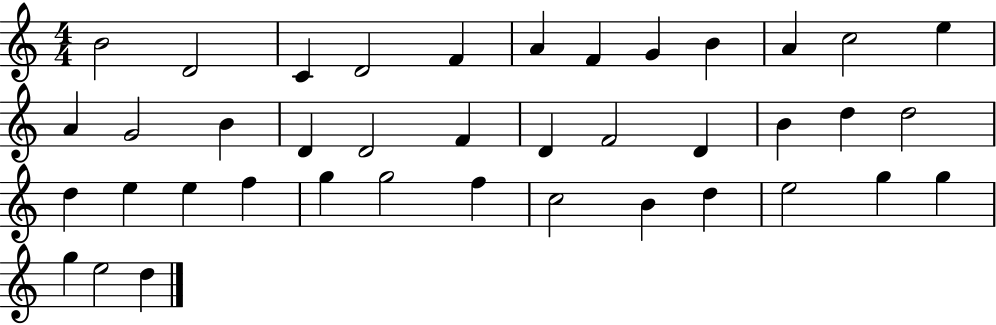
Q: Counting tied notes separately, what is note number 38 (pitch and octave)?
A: G5